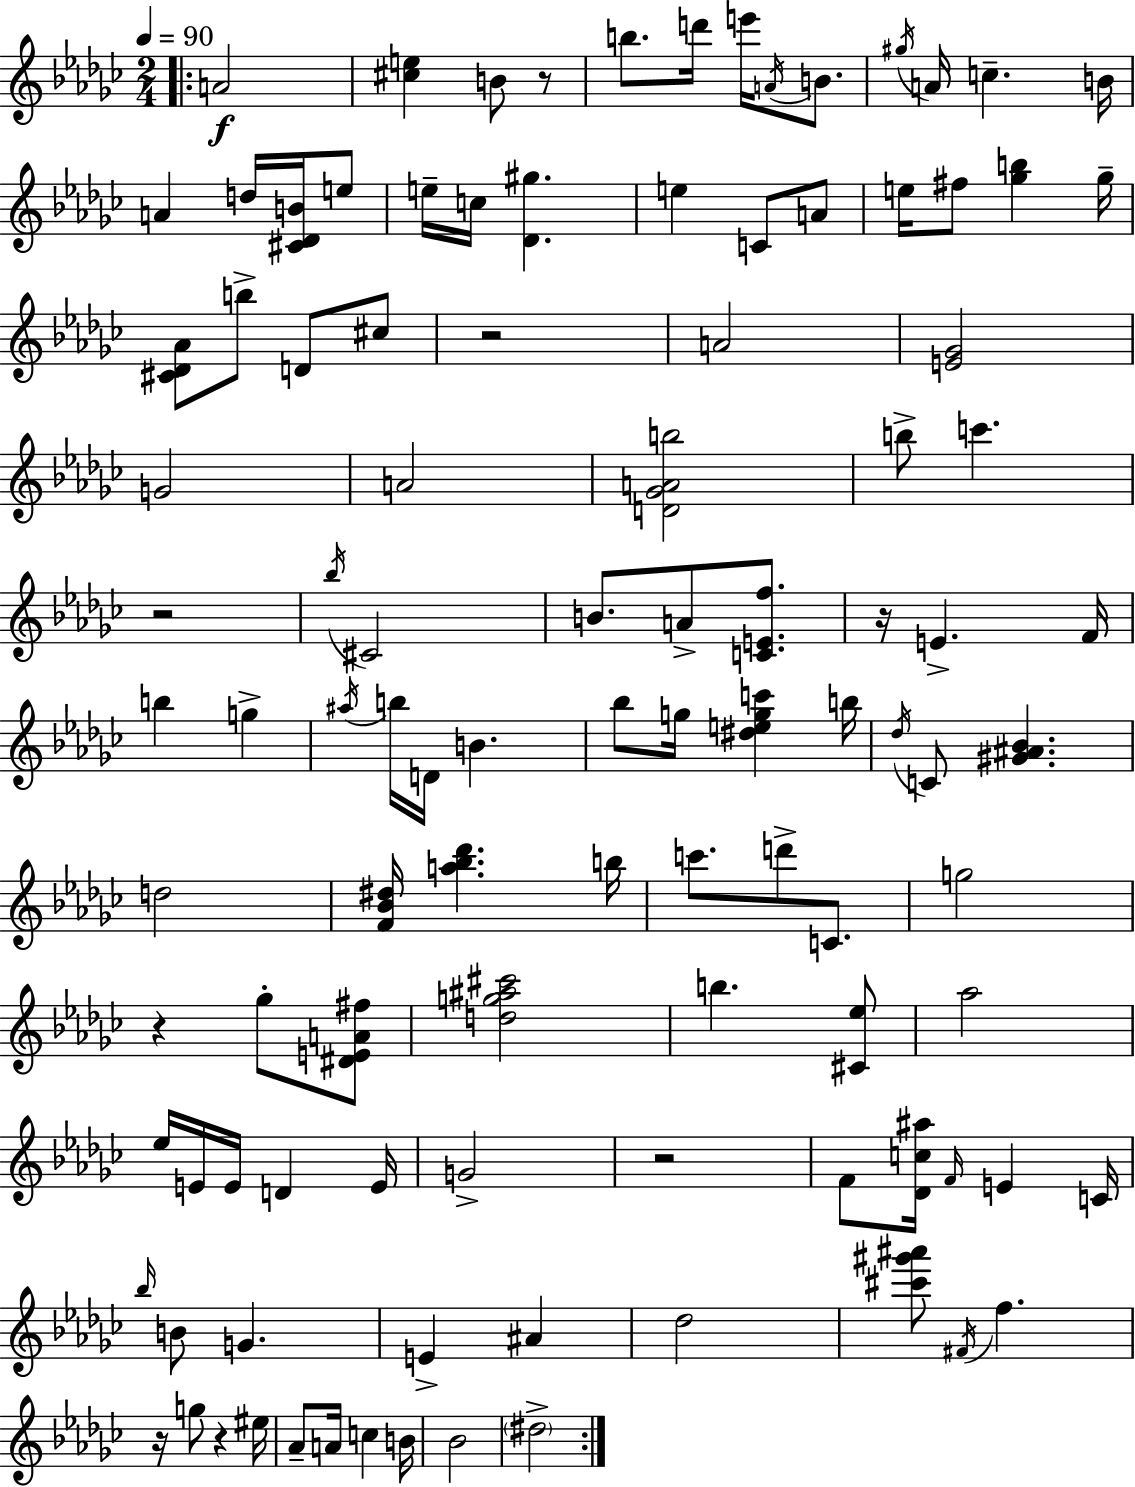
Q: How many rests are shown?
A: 8